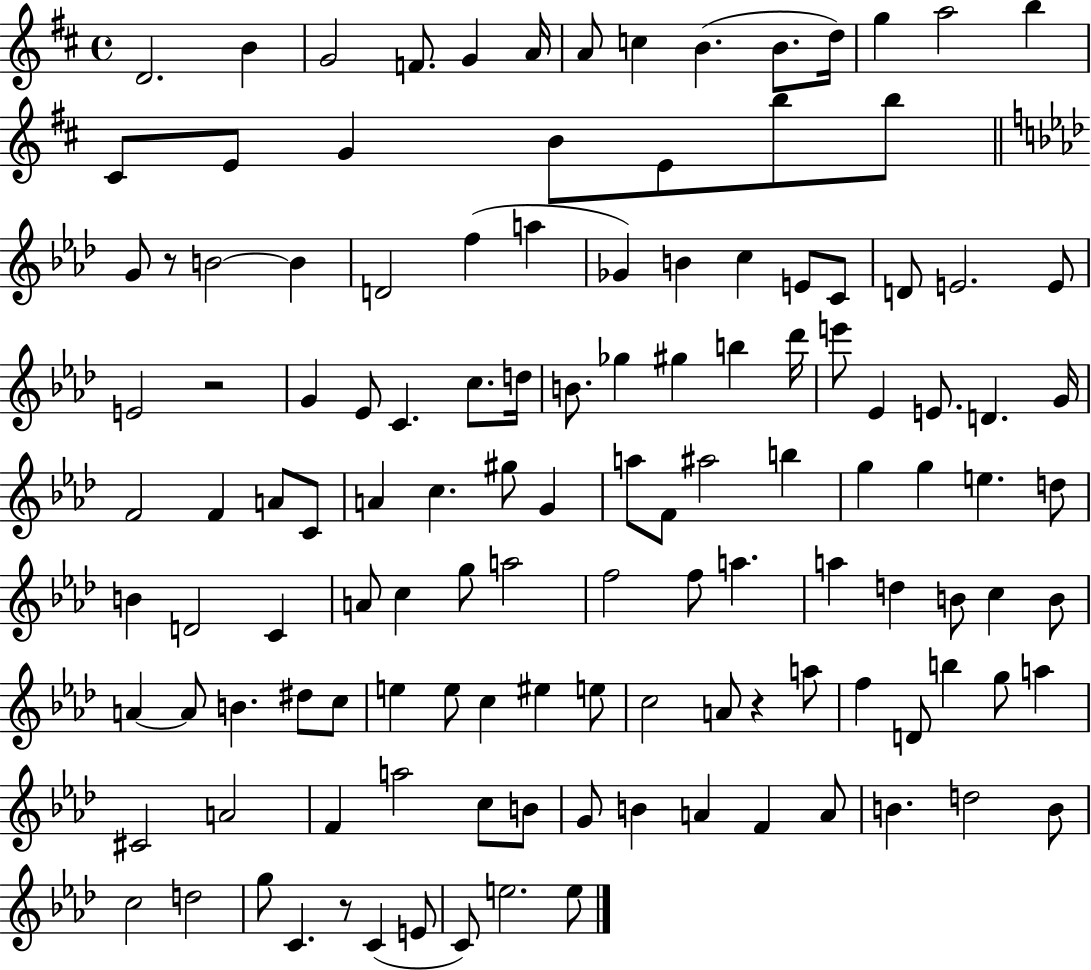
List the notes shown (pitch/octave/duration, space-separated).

D4/h. B4/q G4/h F4/e. G4/q A4/s A4/e C5/q B4/q. B4/e. D5/s G5/q A5/h B5/q C#4/e E4/e G4/q B4/e E4/e B5/e B5/e G4/e R/e B4/h B4/q D4/h F5/q A5/q Gb4/q B4/q C5/q E4/e C4/e D4/e E4/h. E4/e E4/h R/h G4/q Eb4/e C4/q. C5/e. D5/s B4/e. Gb5/q G#5/q B5/q Db6/s E6/e Eb4/q E4/e. D4/q. G4/s F4/h F4/q A4/e C4/e A4/q C5/q. G#5/e G4/q A5/e F4/e A#5/h B5/q G5/q G5/q E5/q. D5/e B4/q D4/h C4/q A4/e C5/q G5/e A5/h F5/h F5/e A5/q. A5/q D5/q B4/e C5/q B4/e A4/q A4/e B4/q. D#5/e C5/e E5/q E5/e C5/q E#5/q E5/e C5/h A4/e R/q A5/e F5/q D4/e B5/q G5/e A5/q C#4/h A4/h F4/q A5/h C5/e B4/e G4/e B4/q A4/q F4/q A4/e B4/q. D5/h B4/e C5/h D5/h G5/e C4/q. R/e C4/q E4/e C4/e E5/h. E5/e